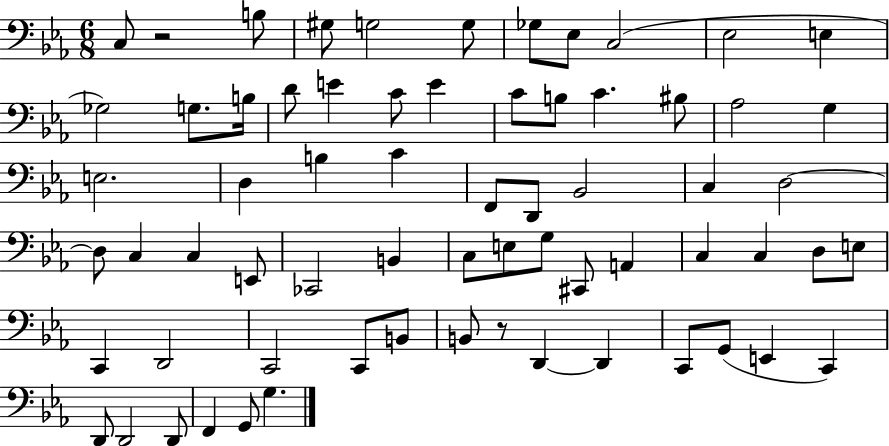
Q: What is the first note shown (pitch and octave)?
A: C3